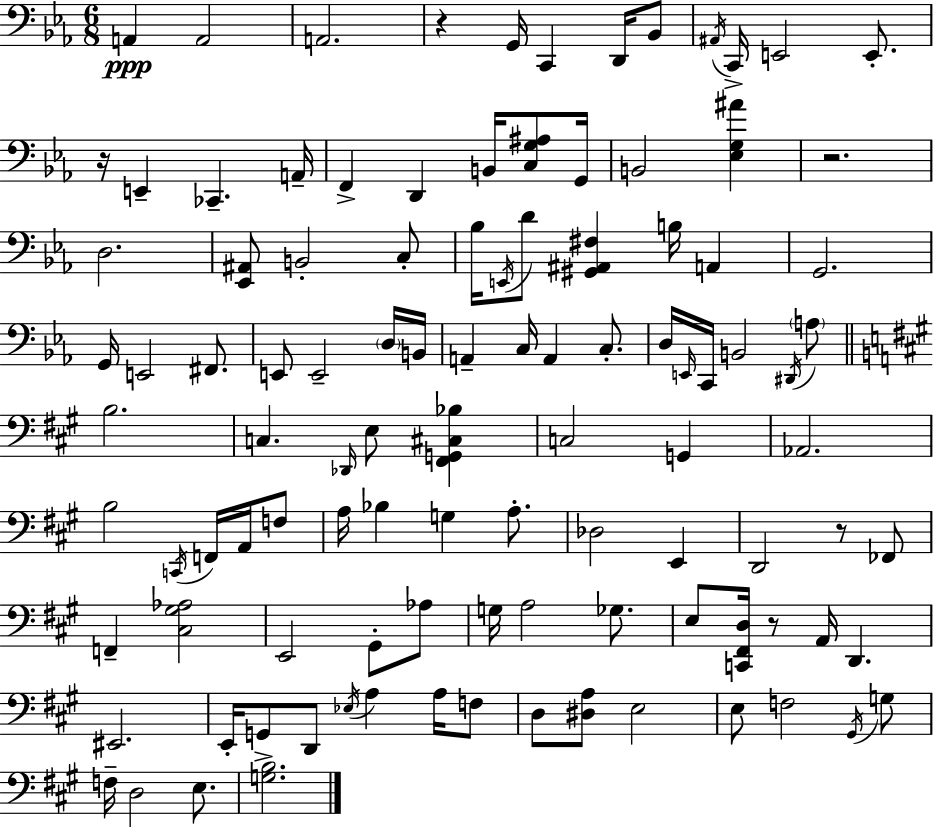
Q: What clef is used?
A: bass